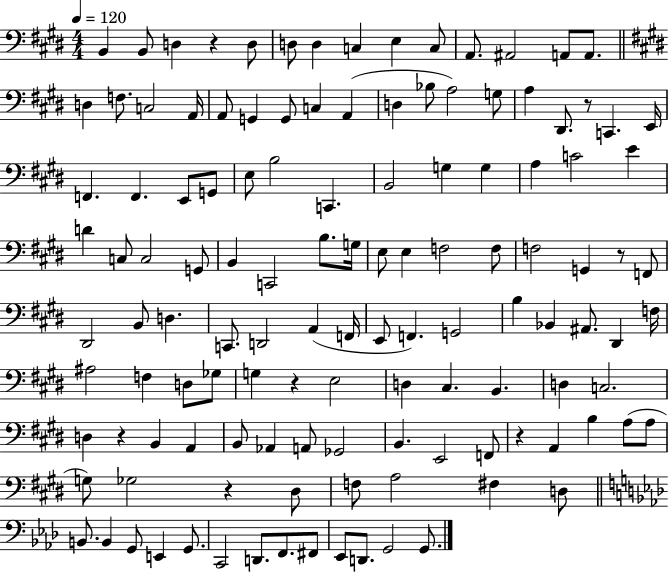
{
  \clef bass
  \numericTimeSignature
  \time 4/4
  \key e \major
  \tempo 4 = 120
  b,4 b,8 d4 r4 d8 | d8 d4 c4 e4 c8 | a,8. ais,2 a,8 a,8. | \bar "||" \break \key e \major d4 f8. c2 a,16 | a,8 g,4 g,8 c4 a,4( | d4 bes8 a2) g8 | a4 dis,8. r8 c,4. e,16 | \break f,4. f,4. e,8 g,8 | e8 b2 c,4. | b,2 g4 g4 | a4 c'2 e'4 | \break d'4 c8 c2 g,8 | b,4 c,2 b8. g16 | e8 e4 f2 f8 | f2 g,4 r8 f,8 | \break dis,2 b,8 d4. | c,8. d,2 a,4( f,16 | e,8 f,4.) g,2 | b4 bes,4 ais,8. dis,4 f16 | \break ais2 f4 d8 ges8 | g4 r4 e2 | d4 cis4. b,4. | d4 c2. | \break d4 r4 b,4 a,4 | b,8 aes,4 a,8 ges,2 | b,4. e,2 f,8 | r4 a,4 b4 a8( a8 | \break g8) ges2 r4 dis8 | f8 a2 fis4 d8 | \bar "||" \break \key f \minor b,8. b,4 g,8 e,4 g,8. | c,2 d,8. f,8. fis,8 | ees,8 d,8. g,2 g,8. | \bar "|."
}